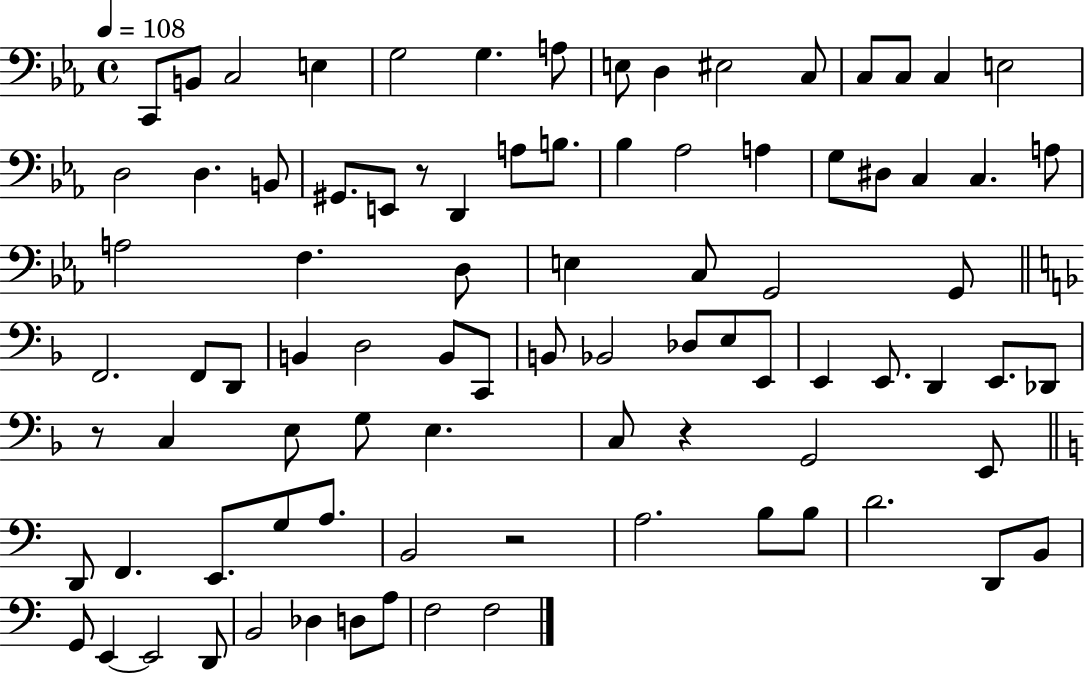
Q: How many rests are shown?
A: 4